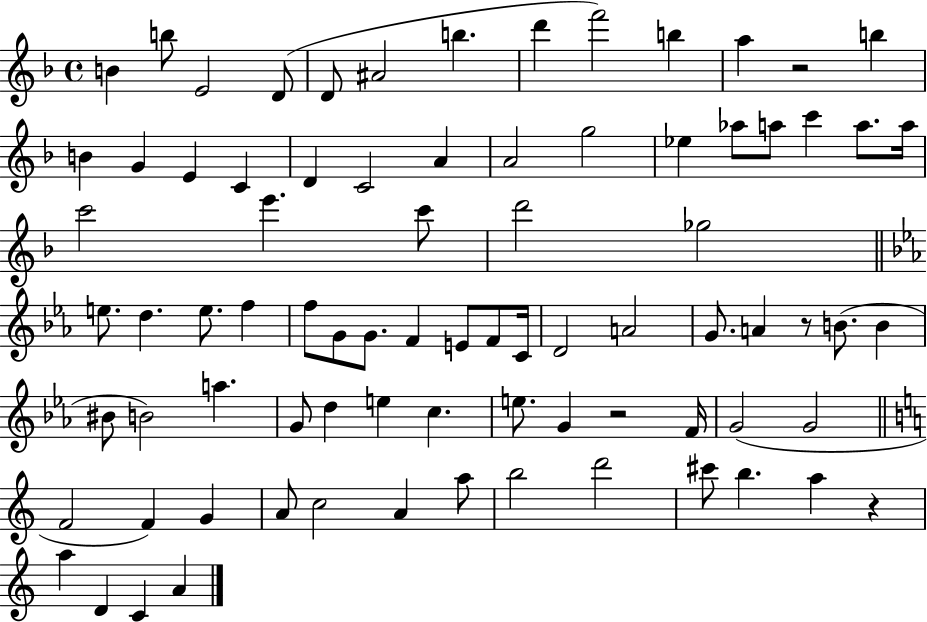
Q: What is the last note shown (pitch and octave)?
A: A4